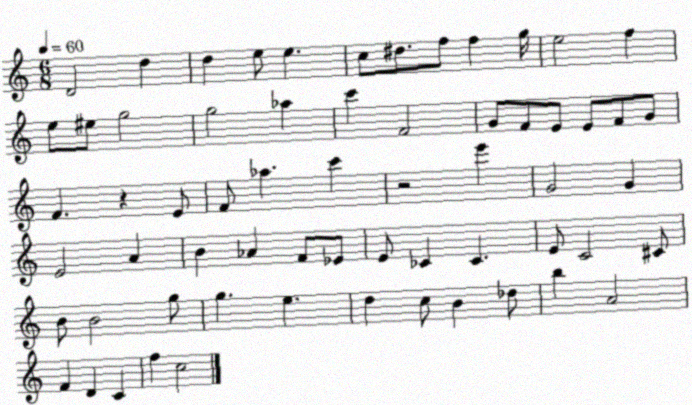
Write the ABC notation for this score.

X:1
T:
M:6/8
L:1/8
Q:1/4=60
K:C
D4 d2 | d2 e e3 | c ^d3/2 f f2 g/2 | e4 f2 |
e ^e g4 | g4 _a2 | c'2 F4 | G F E E F G |
F3 z2 E | F _a3 c'2 | z4 e'2 | G4 G2 |
E4 A2 | B2 _A2 F _E | E _C2 _C3 | E C4 ^C |
B B4 g | g3 e3 | d2 c B2 _d | b2 A4 |
F2 D2 C2 | f2 c4 |]